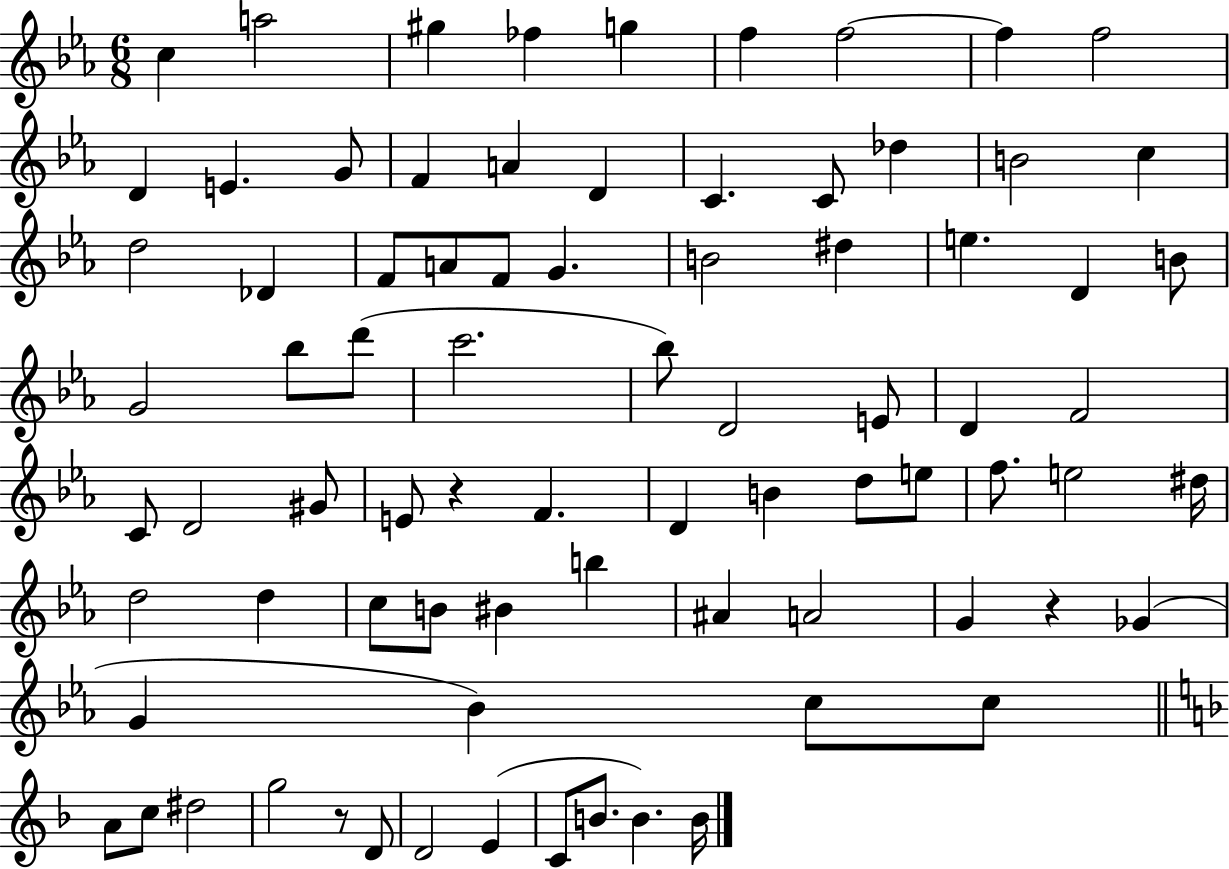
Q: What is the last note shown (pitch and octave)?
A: B4